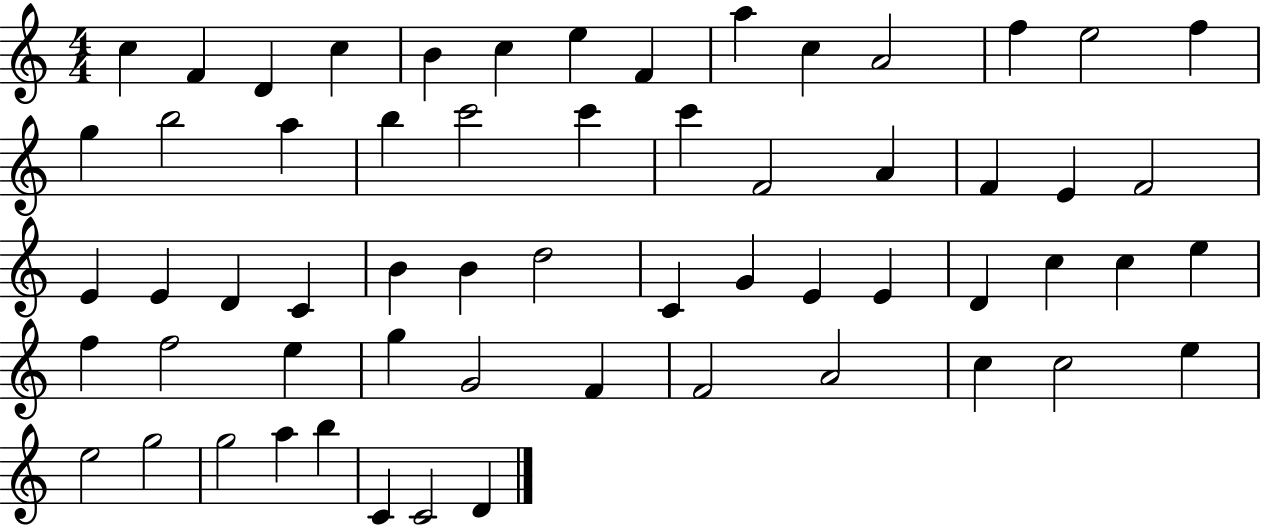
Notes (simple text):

C5/q F4/q D4/q C5/q B4/q C5/q E5/q F4/q A5/q C5/q A4/h F5/q E5/h F5/q G5/q B5/h A5/q B5/q C6/h C6/q C6/q F4/h A4/q F4/q E4/q F4/h E4/q E4/q D4/q C4/q B4/q B4/q D5/h C4/q G4/q E4/q E4/q D4/q C5/q C5/q E5/q F5/q F5/h E5/q G5/q G4/h F4/q F4/h A4/h C5/q C5/h E5/q E5/h G5/h G5/h A5/q B5/q C4/q C4/h D4/q